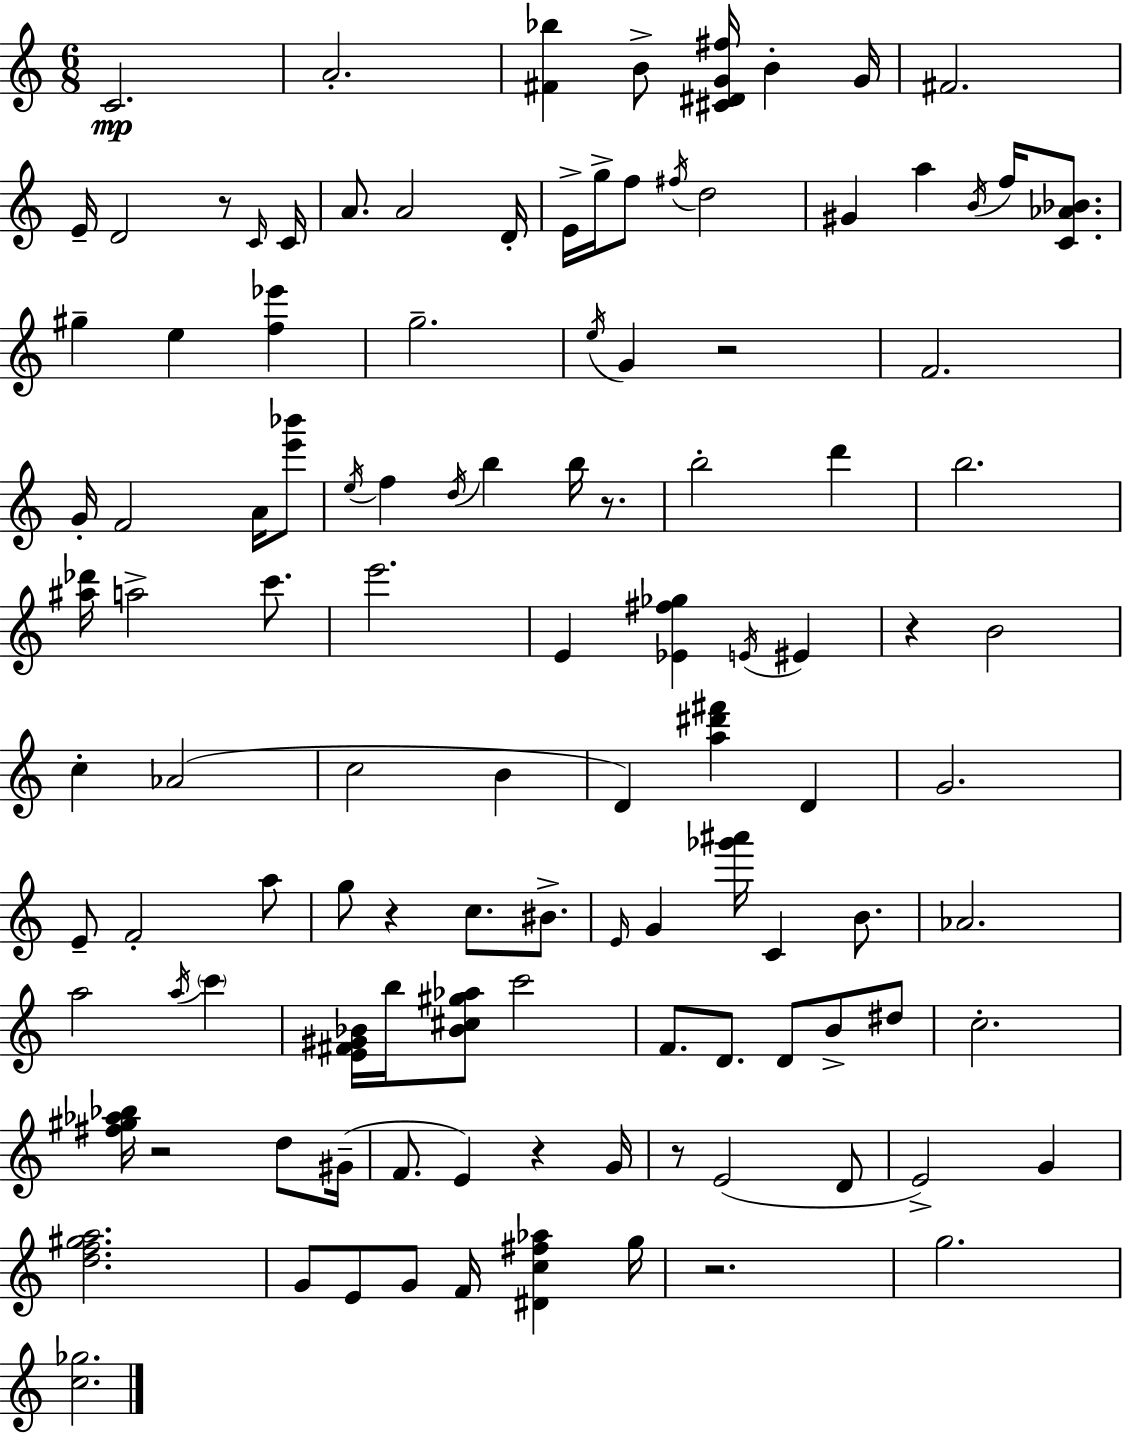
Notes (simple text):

C4/h. A4/h. [F#4,Bb5]/q B4/e [C#4,D#4,G4,F#5]/s B4/q G4/s F#4/h. E4/s D4/h R/e {C4/s} C4/s A4/e. A4/h D4/s E4/s G5/s F5/e {F#5/s} D5/h G#4/q A5/q {B4/s} F5/s [C4,Ab4,Bb4]/e. G#5/q E5/q [F5,Eb6]/q G5/h. {E5/s} G4/q R/h F4/h. G4/s F4/h A4/s [E6,Bb6]/e {E5/s} F5/q {D5/s} B5/q B5/s R/e. B5/h D6/q B5/h. [A#5,Db6]/s A5/h C6/e. E6/h. E4/q [Eb4,F#5,Gb5]/q {E4/s} E#4/q R/q B4/h C5/q Ab4/h C5/h B4/q D4/q [A5,D#6,F#6]/q D4/q G4/h. E4/e F4/h A5/e G5/e R/q C5/e. B#4/e. {E4/s} G4/q [Gb6,A#6]/s C4/q B4/e. Ab4/h. A5/h {A5/s} C6/q [E4,F#4,G#4,Bb4]/s B5/s [Bb4,C#5,G#5,Ab5]/e C6/h F4/e. D4/e. D4/e B4/e D#5/e C5/h. [F#5,G#5,Ab5,Bb5]/s R/h D5/e G#4/s F4/e. E4/q R/q G4/s R/e E4/h D4/e E4/h G4/q [D5,F5,G#5,A5]/h. G4/e E4/e G4/e F4/s [D#4,C5,F#5,Ab5]/q G5/s R/h. G5/h. [C5,Gb5]/h.